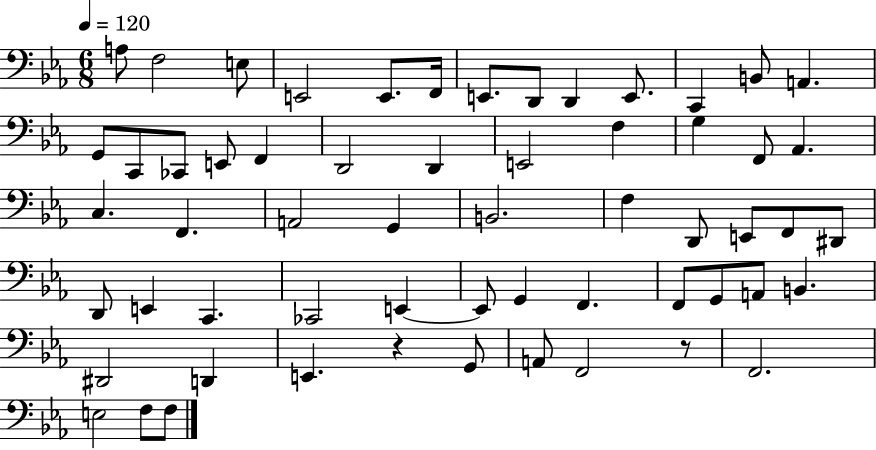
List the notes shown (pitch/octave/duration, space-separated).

A3/e F3/h E3/e E2/h E2/e. F2/s E2/e. D2/e D2/q E2/e. C2/q B2/e A2/q. G2/e C2/e Cb2/e E2/e F2/q D2/h D2/q E2/h F3/q G3/q F2/e Ab2/q. C3/q. F2/q. A2/h G2/q B2/h. F3/q D2/e E2/e F2/e D#2/e D2/e E2/q C2/q. Cb2/h E2/q E2/e G2/q F2/q. F2/e G2/e A2/e B2/q. D#2/h D2/q E2/q. R/q G2/e A2/e F2/h R/e F2/h. E3/h F3/e F3/e